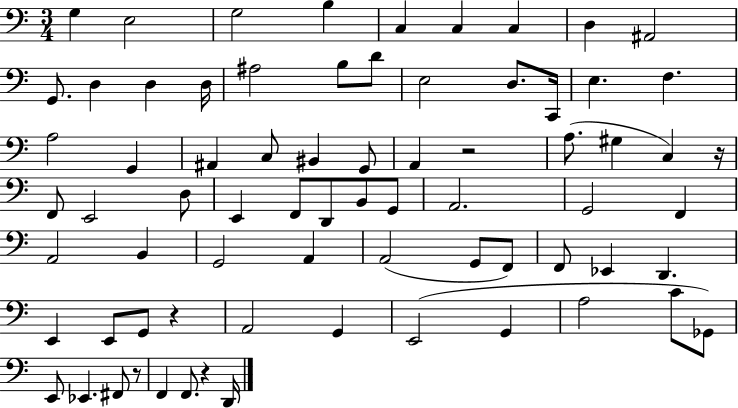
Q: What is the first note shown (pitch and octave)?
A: G3